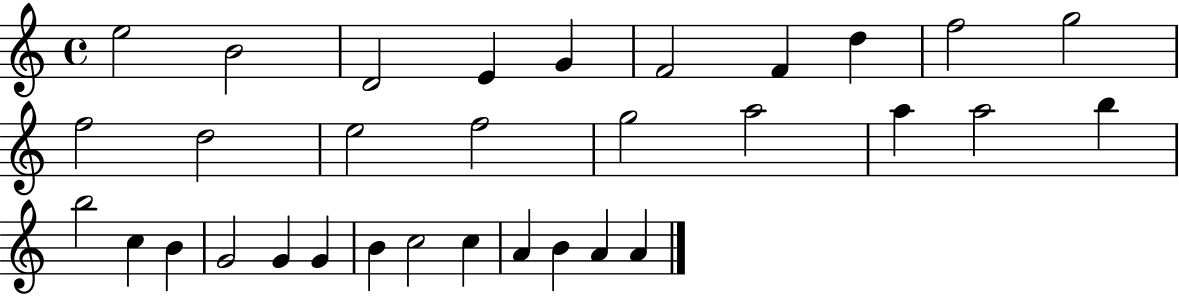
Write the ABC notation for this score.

X:1
T:
M:C
L:1/8
K:C
e4 B4 | D4 E2 G2 | F4 F2 d2 | f4 g4 |
f4 d4 | e4 f4 | g4 a4 | a2 a4 b2 |
b4 c2 B2 | G4 G2 G2 | B2 c4 c2 | A2 B2 A2 A2 |]